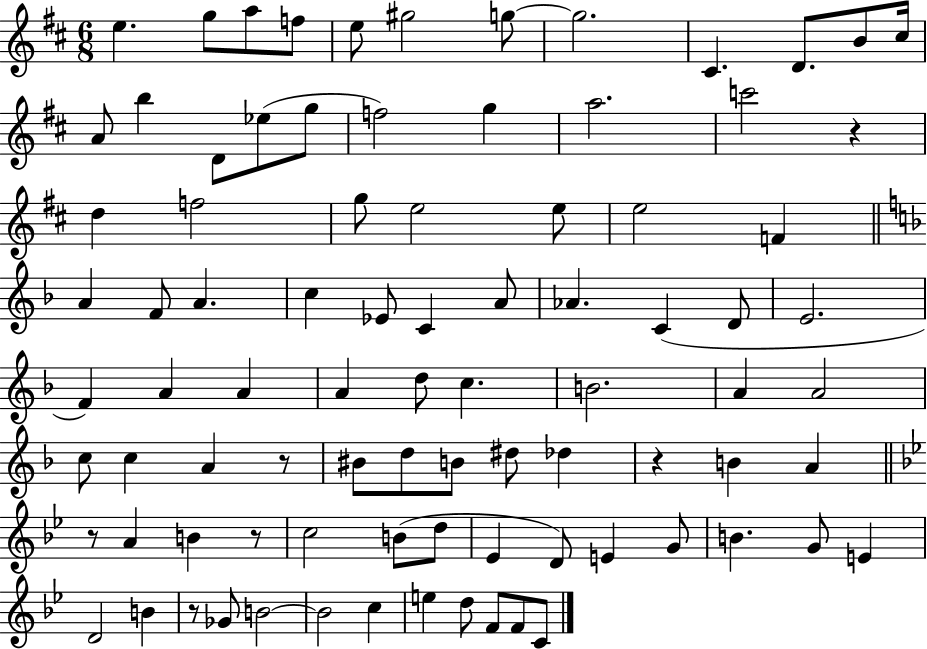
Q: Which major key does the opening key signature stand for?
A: D major